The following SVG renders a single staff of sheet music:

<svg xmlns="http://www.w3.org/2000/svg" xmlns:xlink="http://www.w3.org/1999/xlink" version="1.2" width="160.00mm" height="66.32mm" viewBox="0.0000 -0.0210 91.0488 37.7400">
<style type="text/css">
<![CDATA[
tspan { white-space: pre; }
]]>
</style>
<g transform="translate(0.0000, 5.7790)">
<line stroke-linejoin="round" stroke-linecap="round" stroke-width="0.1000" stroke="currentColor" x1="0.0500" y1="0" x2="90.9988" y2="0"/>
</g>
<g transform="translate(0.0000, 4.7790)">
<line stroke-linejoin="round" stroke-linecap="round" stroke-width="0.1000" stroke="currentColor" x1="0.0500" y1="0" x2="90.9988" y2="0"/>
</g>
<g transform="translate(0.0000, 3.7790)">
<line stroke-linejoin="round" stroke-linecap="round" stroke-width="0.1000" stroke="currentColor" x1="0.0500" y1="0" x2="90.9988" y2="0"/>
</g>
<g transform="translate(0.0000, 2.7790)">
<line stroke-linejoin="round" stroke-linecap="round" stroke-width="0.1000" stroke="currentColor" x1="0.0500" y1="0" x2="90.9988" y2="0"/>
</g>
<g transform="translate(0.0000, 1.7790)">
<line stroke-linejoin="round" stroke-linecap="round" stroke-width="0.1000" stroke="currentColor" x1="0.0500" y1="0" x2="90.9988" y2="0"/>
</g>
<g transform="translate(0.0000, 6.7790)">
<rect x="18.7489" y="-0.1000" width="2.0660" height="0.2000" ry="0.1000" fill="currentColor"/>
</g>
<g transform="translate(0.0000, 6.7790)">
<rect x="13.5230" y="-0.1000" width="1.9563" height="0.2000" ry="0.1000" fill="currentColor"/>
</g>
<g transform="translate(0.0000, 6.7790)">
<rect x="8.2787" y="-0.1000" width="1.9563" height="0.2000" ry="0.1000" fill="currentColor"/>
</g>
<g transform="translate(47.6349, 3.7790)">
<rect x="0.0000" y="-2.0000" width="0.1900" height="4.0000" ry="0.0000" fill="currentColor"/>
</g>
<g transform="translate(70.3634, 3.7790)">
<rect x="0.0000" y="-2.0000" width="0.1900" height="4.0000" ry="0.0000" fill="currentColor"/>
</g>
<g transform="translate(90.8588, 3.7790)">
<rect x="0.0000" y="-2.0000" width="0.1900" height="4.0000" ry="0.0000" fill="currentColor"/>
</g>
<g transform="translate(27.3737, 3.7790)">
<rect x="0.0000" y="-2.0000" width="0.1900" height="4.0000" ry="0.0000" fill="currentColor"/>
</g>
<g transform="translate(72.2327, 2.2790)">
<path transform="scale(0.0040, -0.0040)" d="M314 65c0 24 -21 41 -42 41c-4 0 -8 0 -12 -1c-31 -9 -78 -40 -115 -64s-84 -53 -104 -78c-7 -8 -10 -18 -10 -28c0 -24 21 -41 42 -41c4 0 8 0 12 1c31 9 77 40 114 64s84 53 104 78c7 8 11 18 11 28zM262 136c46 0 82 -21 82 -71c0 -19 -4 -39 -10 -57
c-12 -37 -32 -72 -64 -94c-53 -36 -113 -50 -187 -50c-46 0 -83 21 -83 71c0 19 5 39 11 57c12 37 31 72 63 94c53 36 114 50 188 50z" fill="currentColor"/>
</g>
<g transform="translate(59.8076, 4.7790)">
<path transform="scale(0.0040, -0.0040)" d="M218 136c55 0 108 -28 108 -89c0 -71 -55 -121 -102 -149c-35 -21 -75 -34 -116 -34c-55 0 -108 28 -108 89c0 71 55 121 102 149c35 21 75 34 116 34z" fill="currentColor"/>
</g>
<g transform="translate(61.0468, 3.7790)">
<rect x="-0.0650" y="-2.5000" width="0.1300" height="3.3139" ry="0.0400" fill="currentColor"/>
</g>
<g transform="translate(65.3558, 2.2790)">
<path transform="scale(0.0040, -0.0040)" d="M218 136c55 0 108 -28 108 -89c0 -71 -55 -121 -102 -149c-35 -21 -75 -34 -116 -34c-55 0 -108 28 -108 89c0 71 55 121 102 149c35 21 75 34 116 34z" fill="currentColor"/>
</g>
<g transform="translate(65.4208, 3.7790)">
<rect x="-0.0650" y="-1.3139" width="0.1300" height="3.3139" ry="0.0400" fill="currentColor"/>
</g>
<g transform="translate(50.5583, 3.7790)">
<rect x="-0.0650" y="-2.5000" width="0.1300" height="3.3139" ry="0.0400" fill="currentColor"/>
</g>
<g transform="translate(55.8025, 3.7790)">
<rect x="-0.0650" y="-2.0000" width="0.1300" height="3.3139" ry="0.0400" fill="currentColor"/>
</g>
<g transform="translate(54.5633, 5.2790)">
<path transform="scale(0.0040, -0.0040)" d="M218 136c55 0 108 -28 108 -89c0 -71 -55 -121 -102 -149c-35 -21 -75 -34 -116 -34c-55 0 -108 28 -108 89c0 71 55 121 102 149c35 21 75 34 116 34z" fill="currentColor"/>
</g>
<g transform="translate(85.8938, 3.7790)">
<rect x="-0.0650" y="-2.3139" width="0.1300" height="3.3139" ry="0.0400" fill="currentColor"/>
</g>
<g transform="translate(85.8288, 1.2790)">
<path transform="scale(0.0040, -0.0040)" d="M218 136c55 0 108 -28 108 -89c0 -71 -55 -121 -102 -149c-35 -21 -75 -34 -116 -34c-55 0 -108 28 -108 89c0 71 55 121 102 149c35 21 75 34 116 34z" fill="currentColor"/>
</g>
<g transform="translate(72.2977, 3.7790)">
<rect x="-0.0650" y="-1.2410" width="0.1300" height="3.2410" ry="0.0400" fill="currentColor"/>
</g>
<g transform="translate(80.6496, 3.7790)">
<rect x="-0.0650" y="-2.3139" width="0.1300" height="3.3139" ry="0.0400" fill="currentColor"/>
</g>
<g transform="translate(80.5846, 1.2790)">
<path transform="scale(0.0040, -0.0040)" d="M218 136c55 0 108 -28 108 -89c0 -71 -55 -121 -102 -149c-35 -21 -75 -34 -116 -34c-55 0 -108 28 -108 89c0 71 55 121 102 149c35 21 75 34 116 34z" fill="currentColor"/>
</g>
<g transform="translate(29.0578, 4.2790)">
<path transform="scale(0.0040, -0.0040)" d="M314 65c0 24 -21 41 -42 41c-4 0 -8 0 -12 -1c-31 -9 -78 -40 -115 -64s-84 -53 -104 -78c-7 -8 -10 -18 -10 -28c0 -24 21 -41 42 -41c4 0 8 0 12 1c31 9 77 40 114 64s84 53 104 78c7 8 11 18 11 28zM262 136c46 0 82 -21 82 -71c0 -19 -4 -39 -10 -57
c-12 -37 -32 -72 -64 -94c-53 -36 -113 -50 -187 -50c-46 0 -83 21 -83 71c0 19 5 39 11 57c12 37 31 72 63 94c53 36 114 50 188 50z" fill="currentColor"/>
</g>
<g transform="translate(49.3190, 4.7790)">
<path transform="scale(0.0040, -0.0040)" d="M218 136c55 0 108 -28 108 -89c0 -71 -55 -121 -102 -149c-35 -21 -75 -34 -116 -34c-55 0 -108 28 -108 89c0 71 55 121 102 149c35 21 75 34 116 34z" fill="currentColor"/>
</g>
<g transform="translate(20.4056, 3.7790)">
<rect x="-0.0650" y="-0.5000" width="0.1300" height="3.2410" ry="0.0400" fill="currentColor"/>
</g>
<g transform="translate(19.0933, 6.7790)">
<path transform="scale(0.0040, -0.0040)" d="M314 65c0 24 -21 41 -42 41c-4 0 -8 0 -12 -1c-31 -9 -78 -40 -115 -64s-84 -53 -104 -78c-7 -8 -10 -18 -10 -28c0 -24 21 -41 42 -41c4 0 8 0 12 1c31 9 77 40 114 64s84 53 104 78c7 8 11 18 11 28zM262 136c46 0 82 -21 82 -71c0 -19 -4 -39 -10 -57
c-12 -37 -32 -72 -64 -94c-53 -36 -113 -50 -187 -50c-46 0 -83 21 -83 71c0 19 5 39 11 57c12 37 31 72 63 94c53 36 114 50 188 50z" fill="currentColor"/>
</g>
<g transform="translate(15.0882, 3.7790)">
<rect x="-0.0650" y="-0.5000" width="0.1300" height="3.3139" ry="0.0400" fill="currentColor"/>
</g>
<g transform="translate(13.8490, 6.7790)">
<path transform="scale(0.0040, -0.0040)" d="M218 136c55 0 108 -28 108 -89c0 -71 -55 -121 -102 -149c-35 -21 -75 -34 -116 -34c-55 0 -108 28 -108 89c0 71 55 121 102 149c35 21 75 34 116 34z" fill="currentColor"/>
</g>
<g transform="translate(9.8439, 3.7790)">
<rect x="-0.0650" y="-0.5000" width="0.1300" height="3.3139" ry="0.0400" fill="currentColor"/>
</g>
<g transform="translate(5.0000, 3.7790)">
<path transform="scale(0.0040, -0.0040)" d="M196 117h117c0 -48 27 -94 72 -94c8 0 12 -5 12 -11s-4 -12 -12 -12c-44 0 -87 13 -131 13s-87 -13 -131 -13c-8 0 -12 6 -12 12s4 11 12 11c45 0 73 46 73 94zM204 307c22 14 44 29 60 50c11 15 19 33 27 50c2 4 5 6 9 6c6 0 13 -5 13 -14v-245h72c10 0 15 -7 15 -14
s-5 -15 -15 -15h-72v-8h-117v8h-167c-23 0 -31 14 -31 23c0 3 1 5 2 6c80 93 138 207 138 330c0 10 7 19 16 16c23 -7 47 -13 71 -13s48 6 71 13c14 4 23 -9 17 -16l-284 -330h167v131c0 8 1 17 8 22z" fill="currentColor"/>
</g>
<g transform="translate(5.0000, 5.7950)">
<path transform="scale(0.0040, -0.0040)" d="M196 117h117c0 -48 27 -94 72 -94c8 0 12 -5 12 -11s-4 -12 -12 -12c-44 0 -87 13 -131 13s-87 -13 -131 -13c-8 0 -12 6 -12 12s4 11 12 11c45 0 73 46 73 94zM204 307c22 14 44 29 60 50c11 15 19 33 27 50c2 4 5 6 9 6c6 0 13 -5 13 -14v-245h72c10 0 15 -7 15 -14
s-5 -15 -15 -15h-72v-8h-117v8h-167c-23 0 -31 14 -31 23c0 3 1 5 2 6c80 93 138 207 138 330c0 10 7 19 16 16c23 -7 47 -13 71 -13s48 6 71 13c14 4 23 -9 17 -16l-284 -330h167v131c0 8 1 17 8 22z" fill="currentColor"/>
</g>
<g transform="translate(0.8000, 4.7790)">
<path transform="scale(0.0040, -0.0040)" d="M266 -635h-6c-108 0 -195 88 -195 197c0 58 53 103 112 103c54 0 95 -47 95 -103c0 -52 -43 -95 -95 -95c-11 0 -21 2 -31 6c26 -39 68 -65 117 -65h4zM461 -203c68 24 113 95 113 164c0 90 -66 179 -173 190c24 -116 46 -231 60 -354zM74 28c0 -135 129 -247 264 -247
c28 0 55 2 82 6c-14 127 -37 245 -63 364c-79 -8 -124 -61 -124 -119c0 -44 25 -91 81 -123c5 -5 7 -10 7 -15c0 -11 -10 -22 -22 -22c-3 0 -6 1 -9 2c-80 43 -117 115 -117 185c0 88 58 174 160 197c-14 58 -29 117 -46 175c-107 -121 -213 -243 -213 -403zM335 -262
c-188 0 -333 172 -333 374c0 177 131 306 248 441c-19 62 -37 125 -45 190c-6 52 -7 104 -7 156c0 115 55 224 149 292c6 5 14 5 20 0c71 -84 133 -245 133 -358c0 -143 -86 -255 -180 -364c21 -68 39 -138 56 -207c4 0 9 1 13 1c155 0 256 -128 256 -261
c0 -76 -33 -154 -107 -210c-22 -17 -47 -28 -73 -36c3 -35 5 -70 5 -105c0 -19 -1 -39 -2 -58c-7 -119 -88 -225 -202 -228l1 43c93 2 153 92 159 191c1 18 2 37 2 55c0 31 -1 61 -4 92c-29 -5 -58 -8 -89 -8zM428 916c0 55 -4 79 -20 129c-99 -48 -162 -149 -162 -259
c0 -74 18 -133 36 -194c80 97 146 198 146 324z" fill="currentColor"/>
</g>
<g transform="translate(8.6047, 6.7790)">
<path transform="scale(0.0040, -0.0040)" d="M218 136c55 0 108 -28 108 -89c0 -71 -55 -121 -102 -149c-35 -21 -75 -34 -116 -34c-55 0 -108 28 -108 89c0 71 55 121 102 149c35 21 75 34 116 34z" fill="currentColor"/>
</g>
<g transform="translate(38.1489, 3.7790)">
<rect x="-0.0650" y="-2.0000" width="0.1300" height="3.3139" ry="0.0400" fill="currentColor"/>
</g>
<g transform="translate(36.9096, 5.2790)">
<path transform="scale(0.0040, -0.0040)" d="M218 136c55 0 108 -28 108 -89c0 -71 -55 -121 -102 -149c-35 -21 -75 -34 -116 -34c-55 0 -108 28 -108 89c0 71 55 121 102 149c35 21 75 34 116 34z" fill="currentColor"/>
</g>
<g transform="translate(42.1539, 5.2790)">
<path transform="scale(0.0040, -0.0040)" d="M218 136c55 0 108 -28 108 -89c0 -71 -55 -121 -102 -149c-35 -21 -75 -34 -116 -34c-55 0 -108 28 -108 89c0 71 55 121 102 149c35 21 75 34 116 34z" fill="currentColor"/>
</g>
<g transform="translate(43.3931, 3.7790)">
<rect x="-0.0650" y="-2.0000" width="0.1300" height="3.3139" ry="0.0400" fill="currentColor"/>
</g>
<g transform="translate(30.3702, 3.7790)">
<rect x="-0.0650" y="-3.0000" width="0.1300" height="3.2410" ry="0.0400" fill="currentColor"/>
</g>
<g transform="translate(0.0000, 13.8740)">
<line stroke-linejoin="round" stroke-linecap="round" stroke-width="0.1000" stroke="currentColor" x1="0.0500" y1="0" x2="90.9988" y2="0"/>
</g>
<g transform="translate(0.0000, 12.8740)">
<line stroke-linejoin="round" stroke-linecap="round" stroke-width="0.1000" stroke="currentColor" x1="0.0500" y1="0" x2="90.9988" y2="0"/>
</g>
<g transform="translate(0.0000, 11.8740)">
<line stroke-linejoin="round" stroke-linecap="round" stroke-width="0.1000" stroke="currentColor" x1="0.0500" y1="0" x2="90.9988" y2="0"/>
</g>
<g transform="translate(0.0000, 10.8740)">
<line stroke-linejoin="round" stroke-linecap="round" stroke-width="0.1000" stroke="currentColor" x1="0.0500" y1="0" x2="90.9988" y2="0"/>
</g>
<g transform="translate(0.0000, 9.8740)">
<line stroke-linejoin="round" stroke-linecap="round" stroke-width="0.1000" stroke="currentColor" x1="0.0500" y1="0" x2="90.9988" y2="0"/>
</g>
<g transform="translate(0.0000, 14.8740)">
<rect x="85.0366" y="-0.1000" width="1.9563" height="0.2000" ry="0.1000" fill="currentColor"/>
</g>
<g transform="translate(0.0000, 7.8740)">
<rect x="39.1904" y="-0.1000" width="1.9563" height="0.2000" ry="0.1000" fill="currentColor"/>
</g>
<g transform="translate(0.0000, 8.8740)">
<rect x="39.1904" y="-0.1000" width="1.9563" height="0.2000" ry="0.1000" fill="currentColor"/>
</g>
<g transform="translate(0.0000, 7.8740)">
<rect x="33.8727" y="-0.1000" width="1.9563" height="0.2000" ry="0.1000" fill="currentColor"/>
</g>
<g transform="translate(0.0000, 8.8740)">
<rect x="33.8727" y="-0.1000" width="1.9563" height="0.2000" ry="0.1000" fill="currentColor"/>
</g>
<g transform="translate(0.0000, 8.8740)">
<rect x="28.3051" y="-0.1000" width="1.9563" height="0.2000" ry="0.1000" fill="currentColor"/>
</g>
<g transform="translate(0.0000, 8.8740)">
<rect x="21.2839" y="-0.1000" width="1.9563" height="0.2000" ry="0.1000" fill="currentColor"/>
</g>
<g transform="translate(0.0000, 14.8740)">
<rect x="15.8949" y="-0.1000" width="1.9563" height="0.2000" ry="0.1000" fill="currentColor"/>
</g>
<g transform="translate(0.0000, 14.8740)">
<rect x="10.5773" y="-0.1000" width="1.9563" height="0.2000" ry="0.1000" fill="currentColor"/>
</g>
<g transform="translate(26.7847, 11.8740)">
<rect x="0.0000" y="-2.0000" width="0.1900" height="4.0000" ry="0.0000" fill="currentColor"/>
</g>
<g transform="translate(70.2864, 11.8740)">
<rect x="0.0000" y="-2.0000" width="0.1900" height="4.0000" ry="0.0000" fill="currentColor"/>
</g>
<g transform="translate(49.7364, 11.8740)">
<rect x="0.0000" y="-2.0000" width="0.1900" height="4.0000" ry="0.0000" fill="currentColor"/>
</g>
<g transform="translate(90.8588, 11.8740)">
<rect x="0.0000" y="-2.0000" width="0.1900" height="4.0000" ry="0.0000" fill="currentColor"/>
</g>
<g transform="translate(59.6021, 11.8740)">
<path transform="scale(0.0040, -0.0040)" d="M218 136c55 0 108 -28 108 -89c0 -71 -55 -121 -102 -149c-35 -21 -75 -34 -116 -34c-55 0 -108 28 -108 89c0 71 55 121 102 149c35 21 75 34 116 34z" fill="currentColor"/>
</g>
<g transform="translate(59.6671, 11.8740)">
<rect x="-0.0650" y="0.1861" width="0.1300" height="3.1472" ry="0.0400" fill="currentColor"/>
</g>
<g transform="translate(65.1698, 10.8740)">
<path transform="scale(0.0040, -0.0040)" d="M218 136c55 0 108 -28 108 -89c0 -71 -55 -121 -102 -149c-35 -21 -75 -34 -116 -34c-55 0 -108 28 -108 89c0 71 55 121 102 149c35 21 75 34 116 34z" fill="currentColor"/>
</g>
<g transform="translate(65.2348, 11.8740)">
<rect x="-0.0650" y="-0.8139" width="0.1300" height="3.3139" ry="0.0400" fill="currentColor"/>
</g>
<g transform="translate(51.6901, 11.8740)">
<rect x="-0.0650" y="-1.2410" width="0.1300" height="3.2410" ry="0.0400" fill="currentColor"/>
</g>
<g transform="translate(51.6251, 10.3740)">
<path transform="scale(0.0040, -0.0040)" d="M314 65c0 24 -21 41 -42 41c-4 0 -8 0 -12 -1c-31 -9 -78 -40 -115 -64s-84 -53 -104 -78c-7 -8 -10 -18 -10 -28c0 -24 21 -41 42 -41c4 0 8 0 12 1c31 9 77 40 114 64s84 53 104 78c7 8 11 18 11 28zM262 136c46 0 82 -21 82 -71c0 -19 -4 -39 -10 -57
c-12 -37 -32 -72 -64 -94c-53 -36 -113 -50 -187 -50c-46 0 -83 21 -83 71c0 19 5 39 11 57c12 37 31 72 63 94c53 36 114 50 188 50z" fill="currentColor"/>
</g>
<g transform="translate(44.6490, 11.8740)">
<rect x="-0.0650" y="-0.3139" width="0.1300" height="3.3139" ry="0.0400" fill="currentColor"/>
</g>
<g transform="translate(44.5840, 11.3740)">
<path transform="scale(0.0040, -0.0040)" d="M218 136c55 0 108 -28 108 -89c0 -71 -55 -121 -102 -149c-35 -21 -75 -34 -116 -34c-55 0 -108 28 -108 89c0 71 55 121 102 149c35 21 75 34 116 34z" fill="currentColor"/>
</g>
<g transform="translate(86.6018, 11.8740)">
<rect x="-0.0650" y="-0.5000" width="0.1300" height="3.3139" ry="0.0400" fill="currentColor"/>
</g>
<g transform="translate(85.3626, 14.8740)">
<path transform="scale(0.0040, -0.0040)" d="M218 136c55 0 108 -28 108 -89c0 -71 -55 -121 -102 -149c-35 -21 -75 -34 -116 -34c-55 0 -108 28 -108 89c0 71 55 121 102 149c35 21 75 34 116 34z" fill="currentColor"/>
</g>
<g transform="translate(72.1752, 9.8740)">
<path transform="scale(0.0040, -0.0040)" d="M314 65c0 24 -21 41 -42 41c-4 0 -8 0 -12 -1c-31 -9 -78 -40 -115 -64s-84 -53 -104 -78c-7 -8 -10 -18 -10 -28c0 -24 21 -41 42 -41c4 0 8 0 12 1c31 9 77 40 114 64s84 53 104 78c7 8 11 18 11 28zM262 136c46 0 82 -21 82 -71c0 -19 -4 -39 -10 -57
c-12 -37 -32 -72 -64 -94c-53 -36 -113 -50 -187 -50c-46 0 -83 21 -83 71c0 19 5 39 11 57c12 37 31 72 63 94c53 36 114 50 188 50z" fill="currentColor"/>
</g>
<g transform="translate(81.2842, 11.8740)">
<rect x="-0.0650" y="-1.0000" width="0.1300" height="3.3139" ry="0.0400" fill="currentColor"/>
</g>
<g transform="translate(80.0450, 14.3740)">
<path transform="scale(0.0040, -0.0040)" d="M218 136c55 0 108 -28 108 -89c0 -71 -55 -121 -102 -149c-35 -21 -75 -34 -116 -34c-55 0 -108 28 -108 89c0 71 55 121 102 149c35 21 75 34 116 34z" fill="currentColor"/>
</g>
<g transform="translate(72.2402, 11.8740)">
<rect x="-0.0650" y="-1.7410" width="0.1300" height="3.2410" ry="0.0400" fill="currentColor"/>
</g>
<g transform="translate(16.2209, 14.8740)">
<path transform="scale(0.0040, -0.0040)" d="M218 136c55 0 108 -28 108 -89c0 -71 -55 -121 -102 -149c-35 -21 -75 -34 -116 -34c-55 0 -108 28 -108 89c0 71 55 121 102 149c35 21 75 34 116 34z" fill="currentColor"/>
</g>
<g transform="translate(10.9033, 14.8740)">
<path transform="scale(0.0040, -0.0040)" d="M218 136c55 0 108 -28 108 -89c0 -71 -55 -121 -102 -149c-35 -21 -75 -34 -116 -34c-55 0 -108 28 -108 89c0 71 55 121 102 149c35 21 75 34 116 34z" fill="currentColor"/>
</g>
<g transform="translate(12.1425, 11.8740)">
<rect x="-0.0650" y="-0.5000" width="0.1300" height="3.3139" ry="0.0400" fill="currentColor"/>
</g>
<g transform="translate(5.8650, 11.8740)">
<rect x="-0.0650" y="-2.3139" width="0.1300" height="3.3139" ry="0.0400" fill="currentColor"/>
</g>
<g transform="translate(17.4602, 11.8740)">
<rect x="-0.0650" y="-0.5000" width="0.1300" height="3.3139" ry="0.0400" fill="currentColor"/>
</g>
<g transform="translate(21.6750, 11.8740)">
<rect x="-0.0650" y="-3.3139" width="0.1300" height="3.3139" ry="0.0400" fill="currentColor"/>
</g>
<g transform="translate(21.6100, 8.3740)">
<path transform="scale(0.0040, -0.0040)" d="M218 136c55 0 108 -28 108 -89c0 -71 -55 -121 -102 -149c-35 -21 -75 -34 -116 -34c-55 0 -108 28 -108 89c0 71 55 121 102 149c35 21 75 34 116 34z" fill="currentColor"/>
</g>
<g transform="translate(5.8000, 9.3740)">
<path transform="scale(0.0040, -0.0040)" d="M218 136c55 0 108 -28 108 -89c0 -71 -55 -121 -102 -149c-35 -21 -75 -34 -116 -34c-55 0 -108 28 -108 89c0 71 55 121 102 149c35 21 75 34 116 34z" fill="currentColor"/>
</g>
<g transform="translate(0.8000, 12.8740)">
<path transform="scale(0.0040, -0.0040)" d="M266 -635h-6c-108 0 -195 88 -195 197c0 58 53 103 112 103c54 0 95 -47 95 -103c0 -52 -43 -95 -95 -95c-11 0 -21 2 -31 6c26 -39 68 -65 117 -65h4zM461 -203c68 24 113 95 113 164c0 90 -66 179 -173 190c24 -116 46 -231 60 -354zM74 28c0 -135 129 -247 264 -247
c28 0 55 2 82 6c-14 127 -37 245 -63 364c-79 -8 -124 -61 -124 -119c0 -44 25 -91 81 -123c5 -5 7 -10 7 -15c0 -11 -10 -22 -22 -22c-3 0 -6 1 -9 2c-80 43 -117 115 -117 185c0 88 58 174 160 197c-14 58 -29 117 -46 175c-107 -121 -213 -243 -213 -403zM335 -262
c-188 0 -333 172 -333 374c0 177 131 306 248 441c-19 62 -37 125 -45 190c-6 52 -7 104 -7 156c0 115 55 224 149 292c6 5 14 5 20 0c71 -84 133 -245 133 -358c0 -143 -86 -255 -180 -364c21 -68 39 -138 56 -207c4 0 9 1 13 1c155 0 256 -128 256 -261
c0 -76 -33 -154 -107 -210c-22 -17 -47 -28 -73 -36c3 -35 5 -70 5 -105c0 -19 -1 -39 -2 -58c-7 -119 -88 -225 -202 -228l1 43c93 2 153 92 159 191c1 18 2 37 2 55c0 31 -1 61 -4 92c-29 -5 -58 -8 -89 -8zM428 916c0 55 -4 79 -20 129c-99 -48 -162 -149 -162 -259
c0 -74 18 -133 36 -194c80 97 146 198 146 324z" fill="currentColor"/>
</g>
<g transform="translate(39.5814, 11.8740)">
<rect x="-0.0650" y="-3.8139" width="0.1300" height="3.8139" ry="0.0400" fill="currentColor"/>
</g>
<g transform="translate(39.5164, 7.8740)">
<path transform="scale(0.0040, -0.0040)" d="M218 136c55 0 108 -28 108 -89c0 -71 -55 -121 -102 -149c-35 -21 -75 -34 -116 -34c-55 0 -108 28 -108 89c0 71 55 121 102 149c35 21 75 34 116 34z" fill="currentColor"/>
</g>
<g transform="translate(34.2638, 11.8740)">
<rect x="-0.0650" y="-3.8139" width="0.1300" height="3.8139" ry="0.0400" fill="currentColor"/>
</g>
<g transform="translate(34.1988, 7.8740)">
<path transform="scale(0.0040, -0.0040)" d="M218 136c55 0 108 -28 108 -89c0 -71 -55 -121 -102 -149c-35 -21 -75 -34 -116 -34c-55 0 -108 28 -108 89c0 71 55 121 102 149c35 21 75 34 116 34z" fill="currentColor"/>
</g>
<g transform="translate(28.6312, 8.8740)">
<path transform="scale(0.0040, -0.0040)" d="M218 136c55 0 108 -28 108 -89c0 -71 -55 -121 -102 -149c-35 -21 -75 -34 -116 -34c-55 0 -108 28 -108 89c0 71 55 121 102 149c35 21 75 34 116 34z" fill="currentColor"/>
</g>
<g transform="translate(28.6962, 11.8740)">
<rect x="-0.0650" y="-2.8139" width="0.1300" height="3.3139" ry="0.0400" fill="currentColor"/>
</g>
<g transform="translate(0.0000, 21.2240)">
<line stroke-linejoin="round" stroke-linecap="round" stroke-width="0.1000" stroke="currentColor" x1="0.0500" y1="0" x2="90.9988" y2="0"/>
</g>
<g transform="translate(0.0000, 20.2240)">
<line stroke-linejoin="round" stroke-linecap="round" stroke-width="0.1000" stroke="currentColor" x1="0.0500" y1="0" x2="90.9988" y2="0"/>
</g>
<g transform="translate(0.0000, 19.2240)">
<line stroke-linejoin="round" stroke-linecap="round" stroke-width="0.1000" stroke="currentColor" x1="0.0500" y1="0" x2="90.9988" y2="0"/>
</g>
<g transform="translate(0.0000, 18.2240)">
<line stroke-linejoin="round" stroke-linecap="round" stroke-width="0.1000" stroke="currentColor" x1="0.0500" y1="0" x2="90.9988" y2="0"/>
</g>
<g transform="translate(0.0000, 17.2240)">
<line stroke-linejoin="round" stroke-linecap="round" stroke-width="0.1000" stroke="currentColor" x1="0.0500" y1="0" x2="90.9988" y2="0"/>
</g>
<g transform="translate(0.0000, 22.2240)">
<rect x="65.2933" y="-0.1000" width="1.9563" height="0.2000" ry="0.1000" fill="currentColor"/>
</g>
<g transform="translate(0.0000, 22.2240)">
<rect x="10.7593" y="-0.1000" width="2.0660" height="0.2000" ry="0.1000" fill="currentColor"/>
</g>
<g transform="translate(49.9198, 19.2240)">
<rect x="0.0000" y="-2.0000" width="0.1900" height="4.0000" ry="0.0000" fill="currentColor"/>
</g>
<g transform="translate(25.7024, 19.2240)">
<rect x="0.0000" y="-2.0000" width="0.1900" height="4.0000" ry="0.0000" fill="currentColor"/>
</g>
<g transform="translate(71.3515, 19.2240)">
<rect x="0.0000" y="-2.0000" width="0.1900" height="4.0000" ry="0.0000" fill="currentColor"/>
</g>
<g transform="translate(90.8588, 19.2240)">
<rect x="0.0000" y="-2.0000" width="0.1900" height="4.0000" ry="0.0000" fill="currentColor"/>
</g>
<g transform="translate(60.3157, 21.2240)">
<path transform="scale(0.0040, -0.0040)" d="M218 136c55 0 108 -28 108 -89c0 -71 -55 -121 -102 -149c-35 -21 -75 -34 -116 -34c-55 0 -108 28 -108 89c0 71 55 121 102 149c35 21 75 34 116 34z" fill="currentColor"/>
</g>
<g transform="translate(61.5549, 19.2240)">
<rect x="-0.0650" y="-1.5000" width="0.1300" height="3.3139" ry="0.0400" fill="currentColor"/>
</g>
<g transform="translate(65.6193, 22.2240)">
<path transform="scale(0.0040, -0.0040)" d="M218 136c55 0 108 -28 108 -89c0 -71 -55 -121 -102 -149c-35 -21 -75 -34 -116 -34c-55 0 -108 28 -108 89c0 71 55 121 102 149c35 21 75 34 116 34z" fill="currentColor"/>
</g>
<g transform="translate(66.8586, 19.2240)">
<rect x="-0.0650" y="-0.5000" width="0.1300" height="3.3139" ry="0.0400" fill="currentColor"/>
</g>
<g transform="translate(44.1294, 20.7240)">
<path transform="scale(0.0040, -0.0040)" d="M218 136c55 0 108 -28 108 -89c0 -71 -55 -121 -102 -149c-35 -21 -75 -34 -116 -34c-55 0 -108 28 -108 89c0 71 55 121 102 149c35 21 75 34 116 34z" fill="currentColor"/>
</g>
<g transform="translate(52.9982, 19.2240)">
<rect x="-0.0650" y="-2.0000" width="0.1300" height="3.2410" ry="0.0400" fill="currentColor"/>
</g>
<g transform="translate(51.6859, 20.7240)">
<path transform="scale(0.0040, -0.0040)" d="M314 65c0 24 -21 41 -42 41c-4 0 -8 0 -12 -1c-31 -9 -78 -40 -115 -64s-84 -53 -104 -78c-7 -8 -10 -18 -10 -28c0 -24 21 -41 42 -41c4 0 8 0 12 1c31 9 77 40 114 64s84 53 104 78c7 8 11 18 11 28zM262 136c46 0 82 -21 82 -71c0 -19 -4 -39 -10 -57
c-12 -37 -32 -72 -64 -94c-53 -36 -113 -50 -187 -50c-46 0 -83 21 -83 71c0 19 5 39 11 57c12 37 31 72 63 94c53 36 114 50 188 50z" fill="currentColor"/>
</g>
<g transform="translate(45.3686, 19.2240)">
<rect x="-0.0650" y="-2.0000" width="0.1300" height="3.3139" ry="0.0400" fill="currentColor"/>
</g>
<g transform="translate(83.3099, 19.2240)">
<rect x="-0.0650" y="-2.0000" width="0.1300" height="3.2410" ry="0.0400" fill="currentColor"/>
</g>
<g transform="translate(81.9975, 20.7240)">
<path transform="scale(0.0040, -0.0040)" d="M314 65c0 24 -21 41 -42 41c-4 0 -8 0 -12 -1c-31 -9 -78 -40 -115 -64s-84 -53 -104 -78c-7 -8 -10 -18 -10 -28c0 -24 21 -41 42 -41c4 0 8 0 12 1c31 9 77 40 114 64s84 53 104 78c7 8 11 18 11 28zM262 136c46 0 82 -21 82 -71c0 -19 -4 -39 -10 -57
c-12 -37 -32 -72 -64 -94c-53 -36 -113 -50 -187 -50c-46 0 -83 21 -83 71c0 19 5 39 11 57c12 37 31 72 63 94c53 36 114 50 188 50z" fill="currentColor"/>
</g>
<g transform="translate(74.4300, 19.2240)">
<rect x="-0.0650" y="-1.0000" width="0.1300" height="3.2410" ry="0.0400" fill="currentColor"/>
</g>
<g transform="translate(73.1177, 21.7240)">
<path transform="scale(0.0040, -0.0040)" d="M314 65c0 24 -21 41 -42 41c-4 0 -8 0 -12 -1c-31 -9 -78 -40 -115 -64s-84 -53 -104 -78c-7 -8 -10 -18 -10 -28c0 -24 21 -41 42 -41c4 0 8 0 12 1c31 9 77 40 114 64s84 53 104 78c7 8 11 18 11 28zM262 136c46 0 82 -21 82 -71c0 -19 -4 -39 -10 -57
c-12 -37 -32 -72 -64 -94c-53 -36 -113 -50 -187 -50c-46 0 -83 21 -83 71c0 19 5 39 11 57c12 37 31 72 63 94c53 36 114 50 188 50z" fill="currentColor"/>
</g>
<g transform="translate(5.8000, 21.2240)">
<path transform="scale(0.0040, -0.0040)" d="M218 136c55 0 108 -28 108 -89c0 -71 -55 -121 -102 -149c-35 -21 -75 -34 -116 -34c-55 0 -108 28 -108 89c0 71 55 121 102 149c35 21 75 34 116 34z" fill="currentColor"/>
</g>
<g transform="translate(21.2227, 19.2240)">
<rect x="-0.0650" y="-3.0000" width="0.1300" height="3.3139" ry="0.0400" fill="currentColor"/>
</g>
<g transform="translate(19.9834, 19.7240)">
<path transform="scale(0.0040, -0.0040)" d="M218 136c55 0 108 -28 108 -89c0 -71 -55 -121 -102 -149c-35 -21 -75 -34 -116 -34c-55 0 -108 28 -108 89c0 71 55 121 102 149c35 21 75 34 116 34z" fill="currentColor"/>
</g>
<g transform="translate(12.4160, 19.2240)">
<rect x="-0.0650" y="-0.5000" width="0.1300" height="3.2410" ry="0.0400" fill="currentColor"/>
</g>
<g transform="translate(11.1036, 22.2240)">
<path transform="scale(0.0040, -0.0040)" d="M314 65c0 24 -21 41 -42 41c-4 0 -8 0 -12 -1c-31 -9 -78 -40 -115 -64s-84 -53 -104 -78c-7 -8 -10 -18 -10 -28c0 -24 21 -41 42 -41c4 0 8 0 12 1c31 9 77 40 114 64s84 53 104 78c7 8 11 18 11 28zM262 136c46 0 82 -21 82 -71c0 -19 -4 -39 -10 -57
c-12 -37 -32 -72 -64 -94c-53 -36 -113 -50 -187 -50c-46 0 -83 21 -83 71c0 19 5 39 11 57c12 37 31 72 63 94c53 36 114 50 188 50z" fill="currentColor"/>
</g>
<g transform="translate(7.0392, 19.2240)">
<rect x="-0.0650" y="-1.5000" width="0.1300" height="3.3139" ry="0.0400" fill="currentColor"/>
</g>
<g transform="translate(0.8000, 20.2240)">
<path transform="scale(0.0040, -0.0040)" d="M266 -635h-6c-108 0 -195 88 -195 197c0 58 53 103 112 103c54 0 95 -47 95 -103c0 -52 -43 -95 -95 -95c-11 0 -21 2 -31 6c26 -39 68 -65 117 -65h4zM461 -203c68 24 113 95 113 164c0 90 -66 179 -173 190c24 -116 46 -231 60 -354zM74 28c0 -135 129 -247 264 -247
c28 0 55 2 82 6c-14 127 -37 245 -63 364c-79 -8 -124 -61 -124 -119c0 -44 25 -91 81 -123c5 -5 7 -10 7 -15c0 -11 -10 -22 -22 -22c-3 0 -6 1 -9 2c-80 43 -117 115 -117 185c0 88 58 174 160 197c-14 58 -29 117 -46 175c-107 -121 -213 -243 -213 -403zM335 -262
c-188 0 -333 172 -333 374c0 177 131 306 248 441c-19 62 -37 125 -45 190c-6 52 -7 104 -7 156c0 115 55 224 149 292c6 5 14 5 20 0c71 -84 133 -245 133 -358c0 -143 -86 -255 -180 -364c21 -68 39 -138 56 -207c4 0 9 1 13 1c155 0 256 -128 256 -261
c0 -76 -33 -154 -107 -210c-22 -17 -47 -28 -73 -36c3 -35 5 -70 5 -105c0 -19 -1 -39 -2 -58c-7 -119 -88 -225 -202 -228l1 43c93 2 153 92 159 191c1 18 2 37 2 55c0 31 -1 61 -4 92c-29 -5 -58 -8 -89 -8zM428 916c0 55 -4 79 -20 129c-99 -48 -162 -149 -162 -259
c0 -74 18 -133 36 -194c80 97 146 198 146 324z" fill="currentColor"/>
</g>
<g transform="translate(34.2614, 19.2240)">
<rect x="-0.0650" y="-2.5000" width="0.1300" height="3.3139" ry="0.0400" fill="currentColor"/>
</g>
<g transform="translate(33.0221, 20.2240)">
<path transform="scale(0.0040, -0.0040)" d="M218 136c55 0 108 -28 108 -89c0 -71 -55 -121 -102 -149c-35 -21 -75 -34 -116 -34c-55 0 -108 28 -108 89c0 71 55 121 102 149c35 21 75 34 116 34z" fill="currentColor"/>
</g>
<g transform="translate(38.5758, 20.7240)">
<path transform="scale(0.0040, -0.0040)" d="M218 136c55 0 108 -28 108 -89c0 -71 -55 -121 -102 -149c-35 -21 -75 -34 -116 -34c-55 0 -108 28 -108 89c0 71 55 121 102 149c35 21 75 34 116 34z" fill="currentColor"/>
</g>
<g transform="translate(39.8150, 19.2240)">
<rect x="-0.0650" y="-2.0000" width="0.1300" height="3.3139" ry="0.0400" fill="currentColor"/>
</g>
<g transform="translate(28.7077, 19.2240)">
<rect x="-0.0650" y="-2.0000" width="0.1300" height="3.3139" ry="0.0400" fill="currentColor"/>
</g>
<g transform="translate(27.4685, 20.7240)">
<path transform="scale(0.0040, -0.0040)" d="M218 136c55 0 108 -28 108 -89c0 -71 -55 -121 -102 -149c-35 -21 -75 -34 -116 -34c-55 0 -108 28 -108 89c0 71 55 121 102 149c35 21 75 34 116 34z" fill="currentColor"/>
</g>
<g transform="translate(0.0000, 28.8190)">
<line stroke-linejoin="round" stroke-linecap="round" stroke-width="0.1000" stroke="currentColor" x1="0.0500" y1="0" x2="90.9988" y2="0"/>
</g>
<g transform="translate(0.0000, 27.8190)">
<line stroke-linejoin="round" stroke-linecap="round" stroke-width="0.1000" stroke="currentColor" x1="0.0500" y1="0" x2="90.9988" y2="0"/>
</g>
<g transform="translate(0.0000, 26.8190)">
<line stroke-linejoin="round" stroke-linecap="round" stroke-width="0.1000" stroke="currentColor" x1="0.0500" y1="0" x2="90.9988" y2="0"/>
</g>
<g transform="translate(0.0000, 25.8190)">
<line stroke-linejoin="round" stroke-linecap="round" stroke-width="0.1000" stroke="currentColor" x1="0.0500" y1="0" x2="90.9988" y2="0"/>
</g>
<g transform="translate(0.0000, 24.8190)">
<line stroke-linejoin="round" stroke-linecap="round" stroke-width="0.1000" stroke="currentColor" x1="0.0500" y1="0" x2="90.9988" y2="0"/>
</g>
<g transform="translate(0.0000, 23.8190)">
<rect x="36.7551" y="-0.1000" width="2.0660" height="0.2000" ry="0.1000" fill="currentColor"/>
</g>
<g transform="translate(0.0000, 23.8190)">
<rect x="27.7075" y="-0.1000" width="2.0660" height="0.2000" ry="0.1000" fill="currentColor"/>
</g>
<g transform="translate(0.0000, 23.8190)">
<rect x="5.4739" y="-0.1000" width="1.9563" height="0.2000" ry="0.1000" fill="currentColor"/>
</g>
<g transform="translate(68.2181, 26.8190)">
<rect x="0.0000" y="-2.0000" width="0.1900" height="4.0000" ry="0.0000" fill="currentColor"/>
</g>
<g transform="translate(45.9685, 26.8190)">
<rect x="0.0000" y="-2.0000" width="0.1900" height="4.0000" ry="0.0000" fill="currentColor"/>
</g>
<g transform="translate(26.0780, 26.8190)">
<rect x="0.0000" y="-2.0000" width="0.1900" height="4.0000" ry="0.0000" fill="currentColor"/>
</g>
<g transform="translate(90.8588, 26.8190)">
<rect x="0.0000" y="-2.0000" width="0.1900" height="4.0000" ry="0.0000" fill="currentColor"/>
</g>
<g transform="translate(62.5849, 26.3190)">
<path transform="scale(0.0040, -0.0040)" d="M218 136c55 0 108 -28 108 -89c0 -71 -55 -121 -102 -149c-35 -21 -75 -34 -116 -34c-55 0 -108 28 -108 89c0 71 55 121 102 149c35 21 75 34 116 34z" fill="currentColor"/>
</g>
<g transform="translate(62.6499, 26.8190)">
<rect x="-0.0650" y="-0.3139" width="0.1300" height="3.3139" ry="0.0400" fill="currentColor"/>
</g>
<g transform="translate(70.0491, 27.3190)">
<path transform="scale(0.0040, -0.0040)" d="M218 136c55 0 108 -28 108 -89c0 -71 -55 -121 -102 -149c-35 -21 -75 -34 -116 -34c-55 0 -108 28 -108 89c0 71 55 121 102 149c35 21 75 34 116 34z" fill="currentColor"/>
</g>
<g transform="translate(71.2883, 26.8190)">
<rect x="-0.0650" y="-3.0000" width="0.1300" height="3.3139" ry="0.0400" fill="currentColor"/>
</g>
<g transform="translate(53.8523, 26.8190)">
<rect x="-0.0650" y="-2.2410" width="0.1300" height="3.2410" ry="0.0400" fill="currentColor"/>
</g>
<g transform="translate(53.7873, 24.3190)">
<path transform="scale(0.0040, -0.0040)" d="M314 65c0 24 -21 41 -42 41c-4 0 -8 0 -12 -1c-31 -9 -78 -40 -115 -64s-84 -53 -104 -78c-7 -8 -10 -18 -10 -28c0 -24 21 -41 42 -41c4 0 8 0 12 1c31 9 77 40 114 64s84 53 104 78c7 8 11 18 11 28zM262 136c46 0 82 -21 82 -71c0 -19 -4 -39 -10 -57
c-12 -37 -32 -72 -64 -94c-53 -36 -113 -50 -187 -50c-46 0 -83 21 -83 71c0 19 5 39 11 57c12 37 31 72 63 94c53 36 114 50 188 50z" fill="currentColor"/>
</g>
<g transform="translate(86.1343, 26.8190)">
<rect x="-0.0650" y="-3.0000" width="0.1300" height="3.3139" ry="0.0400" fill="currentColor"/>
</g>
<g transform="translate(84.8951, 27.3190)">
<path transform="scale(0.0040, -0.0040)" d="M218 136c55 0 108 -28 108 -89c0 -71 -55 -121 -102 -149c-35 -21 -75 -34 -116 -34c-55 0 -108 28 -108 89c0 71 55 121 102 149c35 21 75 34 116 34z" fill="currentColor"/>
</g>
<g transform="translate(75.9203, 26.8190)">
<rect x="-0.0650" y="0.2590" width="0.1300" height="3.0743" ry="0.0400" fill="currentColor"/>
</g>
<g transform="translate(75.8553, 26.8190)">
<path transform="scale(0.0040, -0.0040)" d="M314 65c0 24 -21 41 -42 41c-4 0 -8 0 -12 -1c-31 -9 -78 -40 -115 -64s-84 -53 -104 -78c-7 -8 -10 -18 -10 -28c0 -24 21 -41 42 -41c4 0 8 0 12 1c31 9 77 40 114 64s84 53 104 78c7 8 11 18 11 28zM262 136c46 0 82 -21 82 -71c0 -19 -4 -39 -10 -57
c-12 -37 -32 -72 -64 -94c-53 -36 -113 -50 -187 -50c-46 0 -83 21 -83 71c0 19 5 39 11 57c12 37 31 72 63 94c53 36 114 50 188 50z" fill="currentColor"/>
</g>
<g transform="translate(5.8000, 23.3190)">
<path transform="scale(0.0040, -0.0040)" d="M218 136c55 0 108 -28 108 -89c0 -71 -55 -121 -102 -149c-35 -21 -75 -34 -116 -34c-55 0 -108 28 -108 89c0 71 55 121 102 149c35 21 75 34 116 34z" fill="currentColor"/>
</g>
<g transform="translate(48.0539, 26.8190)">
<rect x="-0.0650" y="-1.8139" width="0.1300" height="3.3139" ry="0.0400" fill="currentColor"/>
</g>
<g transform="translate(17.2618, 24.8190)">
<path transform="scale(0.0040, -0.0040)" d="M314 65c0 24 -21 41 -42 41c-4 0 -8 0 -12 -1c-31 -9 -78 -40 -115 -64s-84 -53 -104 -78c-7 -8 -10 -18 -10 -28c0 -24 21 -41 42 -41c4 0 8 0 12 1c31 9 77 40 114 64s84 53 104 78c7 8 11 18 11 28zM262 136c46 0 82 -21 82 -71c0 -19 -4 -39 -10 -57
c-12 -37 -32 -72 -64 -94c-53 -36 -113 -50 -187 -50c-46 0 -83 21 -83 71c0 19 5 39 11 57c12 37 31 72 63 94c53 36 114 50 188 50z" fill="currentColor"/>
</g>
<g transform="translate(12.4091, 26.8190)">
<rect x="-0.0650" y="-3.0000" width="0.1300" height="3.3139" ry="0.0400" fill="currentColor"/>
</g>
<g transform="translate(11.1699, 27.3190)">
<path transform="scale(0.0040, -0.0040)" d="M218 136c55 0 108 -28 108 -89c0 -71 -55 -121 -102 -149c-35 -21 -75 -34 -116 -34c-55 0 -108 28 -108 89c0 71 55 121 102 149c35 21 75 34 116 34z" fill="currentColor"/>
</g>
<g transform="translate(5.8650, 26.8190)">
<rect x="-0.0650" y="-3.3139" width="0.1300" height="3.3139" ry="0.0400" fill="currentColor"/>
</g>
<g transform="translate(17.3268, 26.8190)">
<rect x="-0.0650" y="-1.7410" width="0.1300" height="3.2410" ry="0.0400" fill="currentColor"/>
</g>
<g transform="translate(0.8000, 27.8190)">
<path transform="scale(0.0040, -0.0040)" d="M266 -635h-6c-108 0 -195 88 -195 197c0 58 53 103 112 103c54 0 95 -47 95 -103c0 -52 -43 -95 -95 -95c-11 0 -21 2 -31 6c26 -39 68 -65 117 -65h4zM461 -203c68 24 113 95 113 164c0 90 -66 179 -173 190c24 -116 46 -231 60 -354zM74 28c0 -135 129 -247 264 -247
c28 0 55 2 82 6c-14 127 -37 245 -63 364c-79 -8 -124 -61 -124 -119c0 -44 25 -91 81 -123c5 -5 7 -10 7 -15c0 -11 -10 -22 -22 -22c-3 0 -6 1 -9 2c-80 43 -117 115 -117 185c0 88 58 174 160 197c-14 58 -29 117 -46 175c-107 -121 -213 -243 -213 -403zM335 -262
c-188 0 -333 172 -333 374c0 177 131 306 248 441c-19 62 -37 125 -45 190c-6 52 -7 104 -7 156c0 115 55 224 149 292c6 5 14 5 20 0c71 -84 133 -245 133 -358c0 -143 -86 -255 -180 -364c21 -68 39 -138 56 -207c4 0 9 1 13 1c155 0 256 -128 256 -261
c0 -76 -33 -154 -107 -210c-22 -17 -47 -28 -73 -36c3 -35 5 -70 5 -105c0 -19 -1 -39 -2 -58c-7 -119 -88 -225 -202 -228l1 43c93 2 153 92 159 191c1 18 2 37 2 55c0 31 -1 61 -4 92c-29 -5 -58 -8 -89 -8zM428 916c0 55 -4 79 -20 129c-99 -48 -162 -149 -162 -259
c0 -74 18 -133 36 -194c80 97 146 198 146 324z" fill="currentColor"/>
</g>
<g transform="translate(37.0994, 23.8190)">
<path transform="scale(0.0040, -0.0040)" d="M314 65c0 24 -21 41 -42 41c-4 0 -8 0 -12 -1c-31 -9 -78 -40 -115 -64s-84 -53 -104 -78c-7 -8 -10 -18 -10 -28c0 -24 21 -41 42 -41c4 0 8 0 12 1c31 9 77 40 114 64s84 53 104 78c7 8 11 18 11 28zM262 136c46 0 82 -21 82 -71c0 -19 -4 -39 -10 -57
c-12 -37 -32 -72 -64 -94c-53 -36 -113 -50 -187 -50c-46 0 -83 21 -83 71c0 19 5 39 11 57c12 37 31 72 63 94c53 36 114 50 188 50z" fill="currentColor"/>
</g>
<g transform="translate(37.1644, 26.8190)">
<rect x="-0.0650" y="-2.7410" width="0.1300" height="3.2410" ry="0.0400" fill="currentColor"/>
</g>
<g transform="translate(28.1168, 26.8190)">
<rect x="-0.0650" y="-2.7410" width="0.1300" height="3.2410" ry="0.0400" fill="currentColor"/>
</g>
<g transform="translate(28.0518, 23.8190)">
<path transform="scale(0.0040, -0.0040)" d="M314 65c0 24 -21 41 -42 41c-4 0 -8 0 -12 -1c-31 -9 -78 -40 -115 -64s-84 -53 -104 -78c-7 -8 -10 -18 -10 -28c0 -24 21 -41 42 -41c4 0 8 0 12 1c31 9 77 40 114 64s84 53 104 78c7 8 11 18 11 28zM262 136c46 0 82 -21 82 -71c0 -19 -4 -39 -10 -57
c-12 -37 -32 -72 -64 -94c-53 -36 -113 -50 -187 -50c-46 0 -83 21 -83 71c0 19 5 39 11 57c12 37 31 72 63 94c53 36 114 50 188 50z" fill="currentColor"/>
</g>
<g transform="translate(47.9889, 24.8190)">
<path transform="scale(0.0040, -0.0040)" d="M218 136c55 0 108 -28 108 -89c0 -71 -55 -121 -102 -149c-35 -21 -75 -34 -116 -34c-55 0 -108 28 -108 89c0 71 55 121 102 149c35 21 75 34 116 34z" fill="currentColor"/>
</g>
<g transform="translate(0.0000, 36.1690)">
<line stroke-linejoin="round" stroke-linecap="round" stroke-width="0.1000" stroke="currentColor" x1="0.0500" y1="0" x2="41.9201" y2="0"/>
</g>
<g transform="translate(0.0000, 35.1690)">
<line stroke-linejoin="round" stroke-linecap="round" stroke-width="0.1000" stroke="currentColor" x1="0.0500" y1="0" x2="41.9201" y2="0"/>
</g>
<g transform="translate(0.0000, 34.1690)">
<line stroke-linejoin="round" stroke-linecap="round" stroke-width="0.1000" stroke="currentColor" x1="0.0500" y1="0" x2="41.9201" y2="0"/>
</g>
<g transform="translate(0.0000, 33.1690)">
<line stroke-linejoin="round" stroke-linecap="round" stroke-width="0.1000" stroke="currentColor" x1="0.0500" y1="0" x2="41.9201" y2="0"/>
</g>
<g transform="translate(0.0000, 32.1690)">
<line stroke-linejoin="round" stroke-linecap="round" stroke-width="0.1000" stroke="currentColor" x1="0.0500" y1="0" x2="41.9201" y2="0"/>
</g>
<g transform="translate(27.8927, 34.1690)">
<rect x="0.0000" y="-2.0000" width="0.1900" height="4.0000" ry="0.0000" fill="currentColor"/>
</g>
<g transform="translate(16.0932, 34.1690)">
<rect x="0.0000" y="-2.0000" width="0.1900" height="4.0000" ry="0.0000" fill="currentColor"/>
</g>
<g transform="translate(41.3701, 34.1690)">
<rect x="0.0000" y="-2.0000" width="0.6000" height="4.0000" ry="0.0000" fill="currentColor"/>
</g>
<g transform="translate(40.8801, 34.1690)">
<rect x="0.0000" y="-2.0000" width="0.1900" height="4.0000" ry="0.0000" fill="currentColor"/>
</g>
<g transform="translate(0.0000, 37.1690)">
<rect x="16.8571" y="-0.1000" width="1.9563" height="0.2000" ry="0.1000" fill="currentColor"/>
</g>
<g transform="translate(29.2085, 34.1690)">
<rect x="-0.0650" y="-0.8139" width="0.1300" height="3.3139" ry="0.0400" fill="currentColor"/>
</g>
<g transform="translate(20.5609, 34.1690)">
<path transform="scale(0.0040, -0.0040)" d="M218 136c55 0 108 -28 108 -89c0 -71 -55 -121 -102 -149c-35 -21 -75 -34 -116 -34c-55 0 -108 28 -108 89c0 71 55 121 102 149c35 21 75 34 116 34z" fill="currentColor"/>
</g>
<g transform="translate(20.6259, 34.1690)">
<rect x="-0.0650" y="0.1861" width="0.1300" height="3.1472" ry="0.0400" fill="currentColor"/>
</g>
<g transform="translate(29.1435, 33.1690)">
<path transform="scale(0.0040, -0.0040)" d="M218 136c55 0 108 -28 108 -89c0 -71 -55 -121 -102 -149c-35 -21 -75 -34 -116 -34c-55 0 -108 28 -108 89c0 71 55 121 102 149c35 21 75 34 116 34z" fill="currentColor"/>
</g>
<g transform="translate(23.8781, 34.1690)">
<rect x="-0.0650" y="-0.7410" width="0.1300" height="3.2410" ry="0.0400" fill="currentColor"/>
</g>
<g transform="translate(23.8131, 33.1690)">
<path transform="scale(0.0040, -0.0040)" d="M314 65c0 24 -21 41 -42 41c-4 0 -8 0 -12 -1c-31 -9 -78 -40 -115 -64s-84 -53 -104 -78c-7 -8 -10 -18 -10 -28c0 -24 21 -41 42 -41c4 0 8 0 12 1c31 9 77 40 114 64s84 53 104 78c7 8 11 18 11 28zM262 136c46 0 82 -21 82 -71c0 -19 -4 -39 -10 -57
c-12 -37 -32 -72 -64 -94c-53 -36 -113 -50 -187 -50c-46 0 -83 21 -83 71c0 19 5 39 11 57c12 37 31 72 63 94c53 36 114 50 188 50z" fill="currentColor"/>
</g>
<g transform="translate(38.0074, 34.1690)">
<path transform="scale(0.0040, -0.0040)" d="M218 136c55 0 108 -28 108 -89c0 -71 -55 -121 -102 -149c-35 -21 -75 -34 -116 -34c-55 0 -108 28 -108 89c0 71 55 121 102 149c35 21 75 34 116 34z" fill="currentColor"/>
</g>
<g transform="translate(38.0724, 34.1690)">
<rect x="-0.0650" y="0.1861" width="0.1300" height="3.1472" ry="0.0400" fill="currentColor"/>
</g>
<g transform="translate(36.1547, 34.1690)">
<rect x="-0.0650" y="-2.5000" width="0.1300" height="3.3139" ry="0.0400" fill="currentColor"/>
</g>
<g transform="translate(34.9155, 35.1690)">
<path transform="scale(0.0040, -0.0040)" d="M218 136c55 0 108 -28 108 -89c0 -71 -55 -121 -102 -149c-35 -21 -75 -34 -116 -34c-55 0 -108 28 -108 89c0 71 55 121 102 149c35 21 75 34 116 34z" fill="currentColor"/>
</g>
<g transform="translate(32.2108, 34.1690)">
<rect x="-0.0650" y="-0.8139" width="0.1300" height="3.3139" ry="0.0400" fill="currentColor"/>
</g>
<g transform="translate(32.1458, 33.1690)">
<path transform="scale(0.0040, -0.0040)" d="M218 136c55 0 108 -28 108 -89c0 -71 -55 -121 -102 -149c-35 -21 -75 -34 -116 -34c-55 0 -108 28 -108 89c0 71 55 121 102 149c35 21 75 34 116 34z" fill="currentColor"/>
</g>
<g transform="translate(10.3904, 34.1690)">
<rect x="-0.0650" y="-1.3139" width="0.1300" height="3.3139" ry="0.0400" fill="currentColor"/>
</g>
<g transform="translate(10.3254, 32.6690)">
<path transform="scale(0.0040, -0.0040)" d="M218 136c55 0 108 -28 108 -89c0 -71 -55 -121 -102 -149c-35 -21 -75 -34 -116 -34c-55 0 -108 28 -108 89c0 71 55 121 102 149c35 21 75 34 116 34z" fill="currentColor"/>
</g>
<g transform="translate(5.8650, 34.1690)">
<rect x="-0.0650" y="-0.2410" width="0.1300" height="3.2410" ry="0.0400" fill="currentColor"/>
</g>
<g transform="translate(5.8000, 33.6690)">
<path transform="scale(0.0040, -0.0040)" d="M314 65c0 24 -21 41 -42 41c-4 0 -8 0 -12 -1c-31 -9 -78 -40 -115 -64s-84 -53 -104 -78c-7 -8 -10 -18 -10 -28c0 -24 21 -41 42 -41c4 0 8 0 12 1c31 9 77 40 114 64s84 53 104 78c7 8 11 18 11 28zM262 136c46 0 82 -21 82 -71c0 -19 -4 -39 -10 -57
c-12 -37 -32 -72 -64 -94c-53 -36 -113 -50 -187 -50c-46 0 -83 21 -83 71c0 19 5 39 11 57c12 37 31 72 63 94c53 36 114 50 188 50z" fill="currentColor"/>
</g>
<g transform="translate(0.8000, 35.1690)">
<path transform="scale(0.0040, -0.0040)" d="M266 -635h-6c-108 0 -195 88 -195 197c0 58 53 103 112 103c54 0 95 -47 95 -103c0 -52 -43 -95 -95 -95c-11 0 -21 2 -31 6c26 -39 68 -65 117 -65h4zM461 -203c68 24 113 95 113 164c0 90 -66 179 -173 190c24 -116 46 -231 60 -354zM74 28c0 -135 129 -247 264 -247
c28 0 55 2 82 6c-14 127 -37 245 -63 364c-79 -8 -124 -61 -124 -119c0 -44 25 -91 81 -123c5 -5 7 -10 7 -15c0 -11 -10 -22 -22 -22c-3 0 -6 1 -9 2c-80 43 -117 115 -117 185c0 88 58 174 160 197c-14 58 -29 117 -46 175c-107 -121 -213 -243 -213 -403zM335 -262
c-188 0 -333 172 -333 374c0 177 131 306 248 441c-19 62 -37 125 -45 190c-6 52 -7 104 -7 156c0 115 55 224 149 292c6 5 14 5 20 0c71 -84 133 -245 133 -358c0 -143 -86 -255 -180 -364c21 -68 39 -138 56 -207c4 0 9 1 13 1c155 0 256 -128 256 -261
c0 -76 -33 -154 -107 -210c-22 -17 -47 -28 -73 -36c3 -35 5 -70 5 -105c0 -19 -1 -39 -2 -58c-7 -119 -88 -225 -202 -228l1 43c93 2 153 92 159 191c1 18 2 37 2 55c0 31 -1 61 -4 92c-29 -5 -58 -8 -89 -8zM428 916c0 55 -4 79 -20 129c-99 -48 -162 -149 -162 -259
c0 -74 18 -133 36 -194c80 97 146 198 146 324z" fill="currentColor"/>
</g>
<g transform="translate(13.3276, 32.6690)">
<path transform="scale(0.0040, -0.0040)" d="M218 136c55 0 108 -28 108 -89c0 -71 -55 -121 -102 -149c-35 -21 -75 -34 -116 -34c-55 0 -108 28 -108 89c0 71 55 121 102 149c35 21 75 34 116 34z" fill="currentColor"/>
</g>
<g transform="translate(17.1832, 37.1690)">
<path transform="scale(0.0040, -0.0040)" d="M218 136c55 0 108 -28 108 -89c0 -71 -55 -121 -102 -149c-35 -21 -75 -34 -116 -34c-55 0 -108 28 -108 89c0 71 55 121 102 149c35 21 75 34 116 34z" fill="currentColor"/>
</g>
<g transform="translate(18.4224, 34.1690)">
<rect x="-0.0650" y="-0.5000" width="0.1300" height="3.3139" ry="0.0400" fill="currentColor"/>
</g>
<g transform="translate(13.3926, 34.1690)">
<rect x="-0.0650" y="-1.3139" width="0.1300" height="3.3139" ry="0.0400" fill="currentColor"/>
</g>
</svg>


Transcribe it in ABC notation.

X:1
T:
M:4/4
L:1/8
K:C
C2 C2 C4 | A4 F2 F2 | G2 F2 G2 e2 | e4 g2 g2 |
g2 C2 C2 b2 | a2 c'2 c'2 c2 | e4 B2 d2 | f4 D2 C2 |
E2 C4 A2 | F2 G2 F2 F2 | F4 E2 C2 | D4 F4 |
b2 A2 f4 | a4 a4 | f2 g4 c2 | A2 B4 A2 |
c4 e2 e2 | C2 B2 d4 | d2 d2 G2 B2 |]